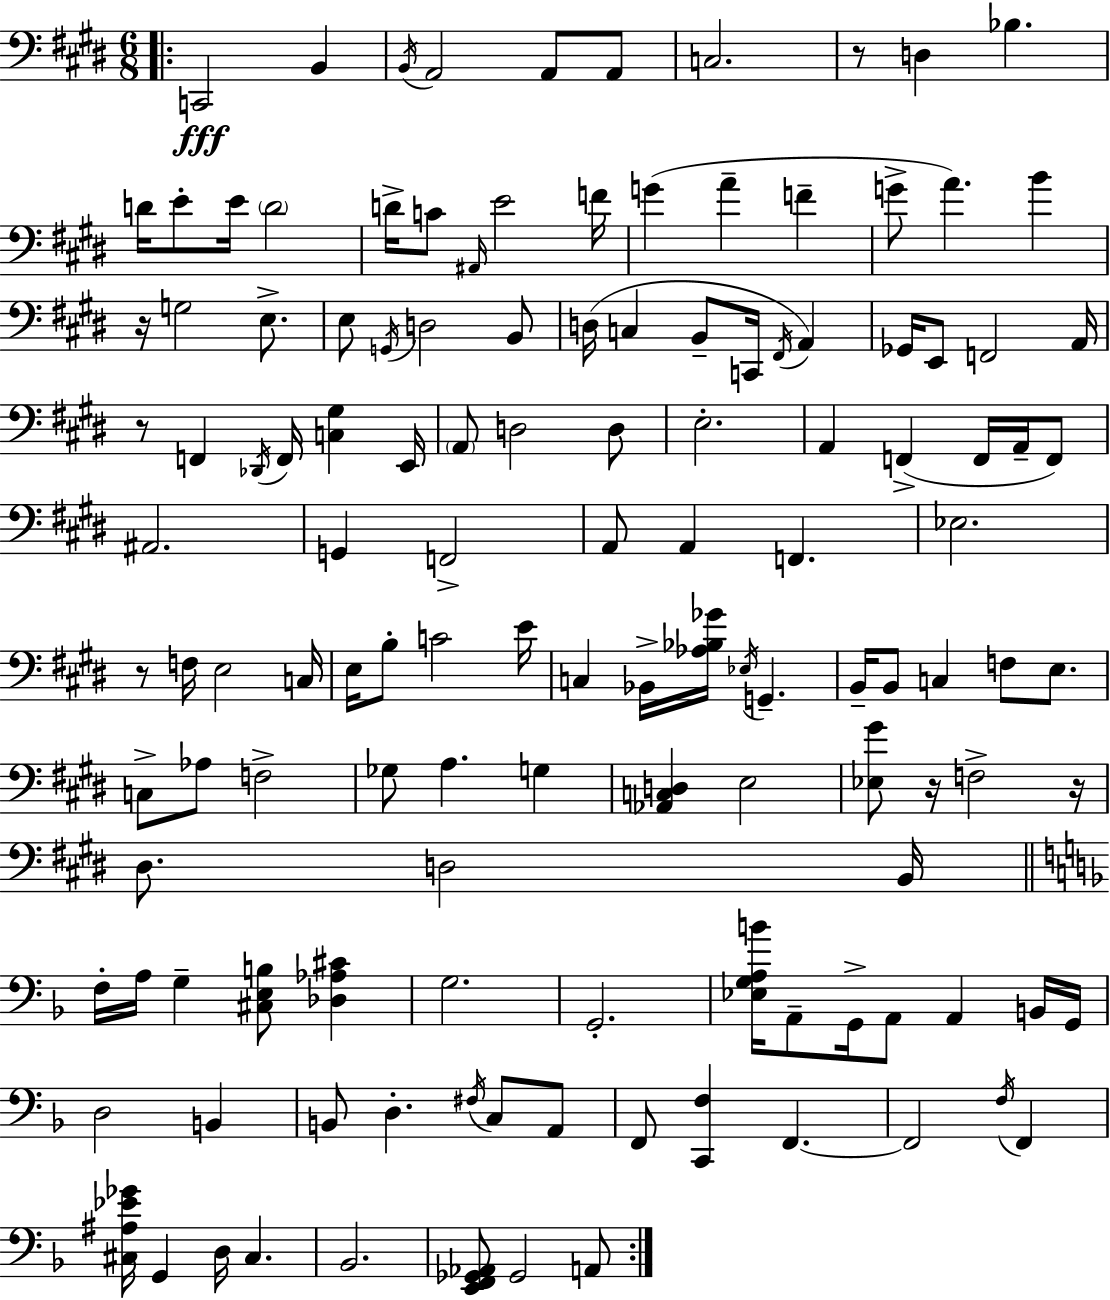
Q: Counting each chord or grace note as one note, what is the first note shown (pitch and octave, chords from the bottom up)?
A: C2